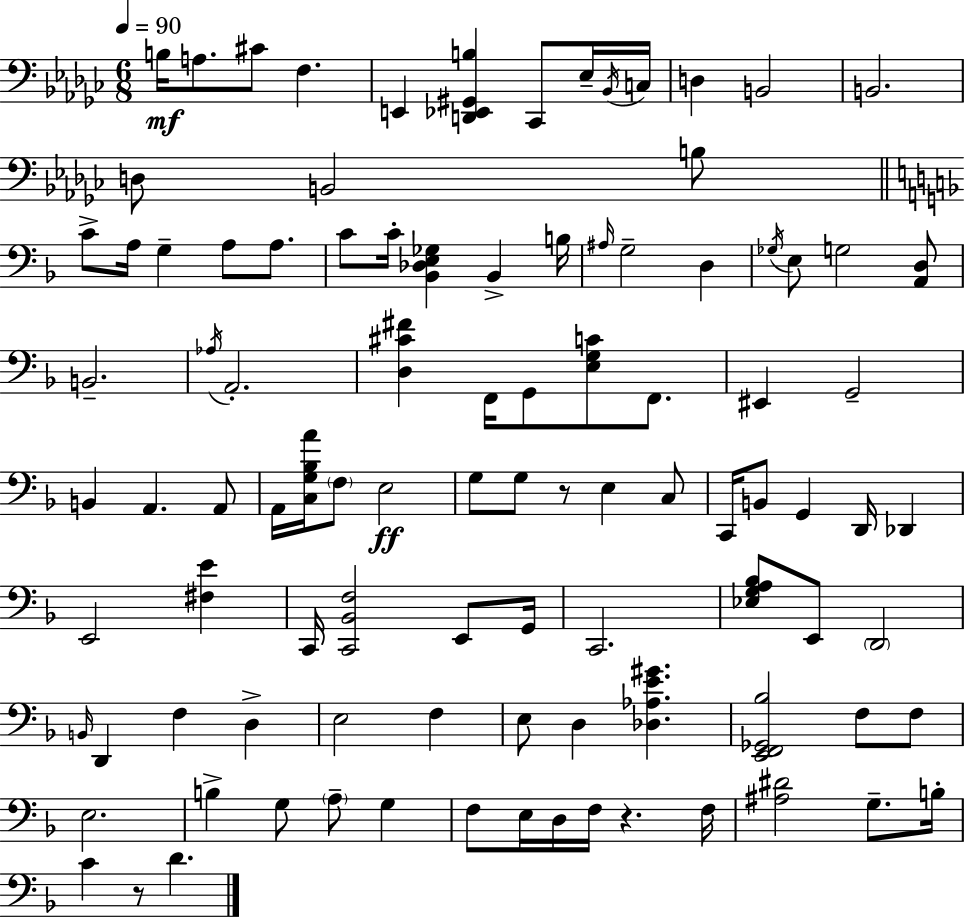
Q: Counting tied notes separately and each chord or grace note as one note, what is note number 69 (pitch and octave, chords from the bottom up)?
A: D2